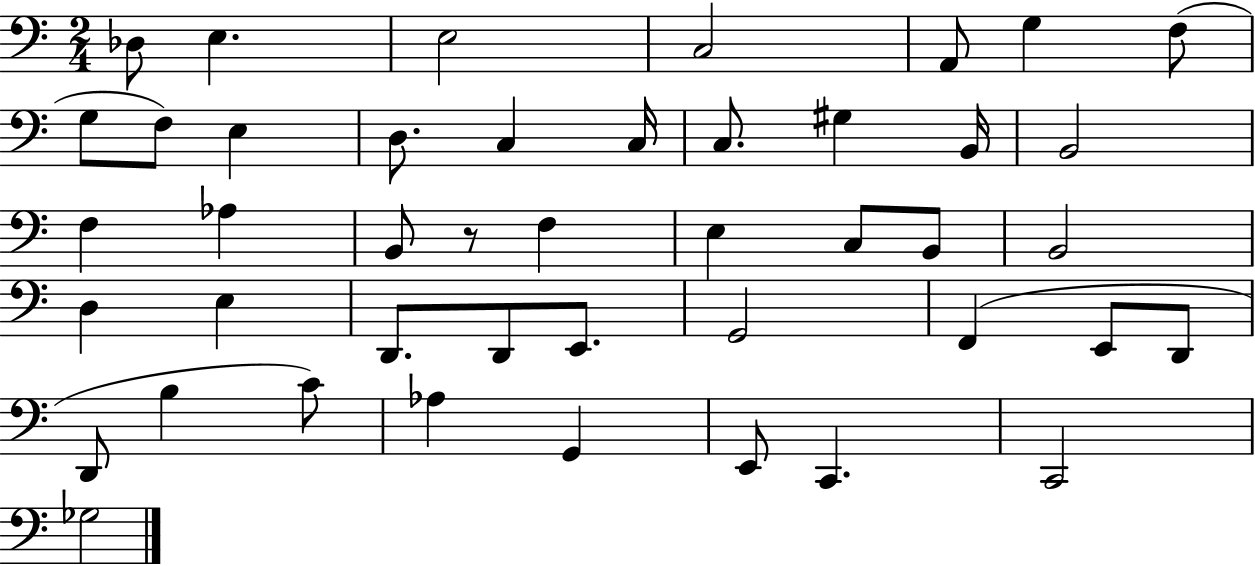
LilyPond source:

{
  \clef bass
  \numericTimeSignature
  \time 2/4
  \key c \major
  des8 e4. | e2 | c2 | a,8 g4 f8( | \break g8 f8) e4 | d8. c4 c16 | c8. gis4 b,16 | b,2 | \break f4 aes4 | b,8 r8 f4 | e4 c8 b,8 | b,2 | \break d4 e4 | d,8. d,8 e,8. | g,2 | f,4( e,8 d,8 | \break d,8 b4 c'8) | aes4 g,4 | e,8 c,4. | c,2 | \break ges2 | \bar "|."
}